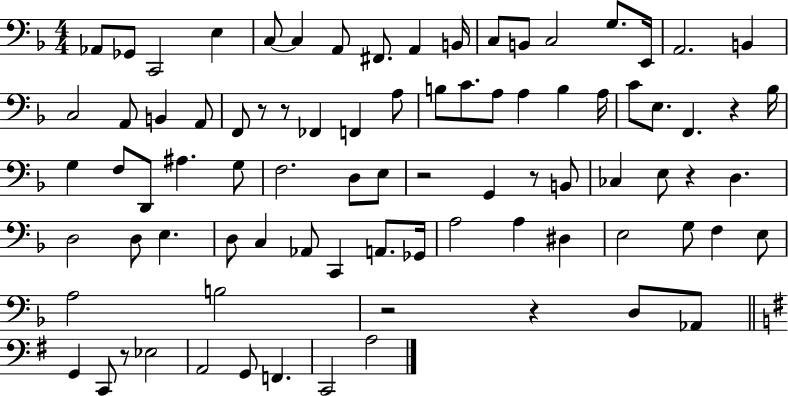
Ab2/e Gb2/e C2/h E3/q C3/e C3/q A2/e F#2/e. A2/q B2/s C3/e B2/e C3/h G3/e. E2/s A2/h. B2/q C3/h A2/e B2/q A2/e F2/e R/e R/e Fb2/q F2/q A3/e B3/e C4/e. A3/e A3/q B3/q A3/s C4/e E3/e. F2/q. R/q Bb3/s G3/q F3/e D2/e A#3/q. G3/e F3/h. D3/e E3/e R/h G2/q R/e B2/e Cb3/q E3/e R/q D3/q. D3/h D3/e E3/q. D3/e C3/q Ab2/e C2/q A2/e. Gb2/s A3/h A3/q D#3/q E3/h G3/e F3/q E3/e A3/h B3/h R/h R/q D3/e Ab2/e G2/q C2/e R/e Eb3/h A2/h G2/e F2/q. C2/h A3/h